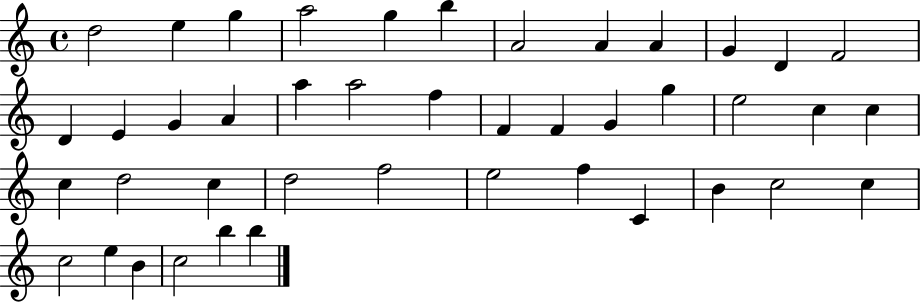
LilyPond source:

{
  \clef treble
  \time 4/4
  \defaultTimeSignature
  \key c \major
  d''2 e''4 g''4 | a''2 g''4 b''4 | a'2 a'4 a'4 | g'4 d'4 f'2 | \break d'4 e'4 g'4 a'4 | a''4 a''2 f''4 | f'4 f'4 g'4 g''4 | e''2 c''4 c''4 | \break c''4 d''2 c''4 | d''2 f''2 | e''2 f''4 c'4 | b'4 c''2 c''4 | \break c''2 e''4 b'4 | c''2 b''4 b''4 | \bar "|."
}